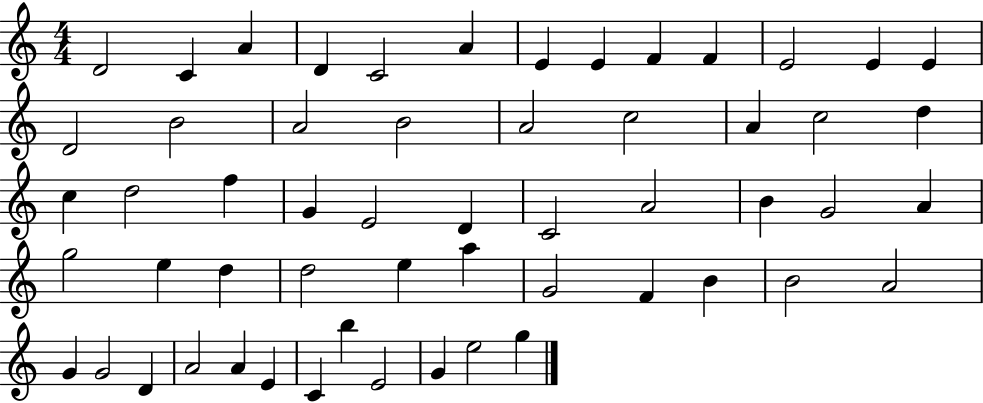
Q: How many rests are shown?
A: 0